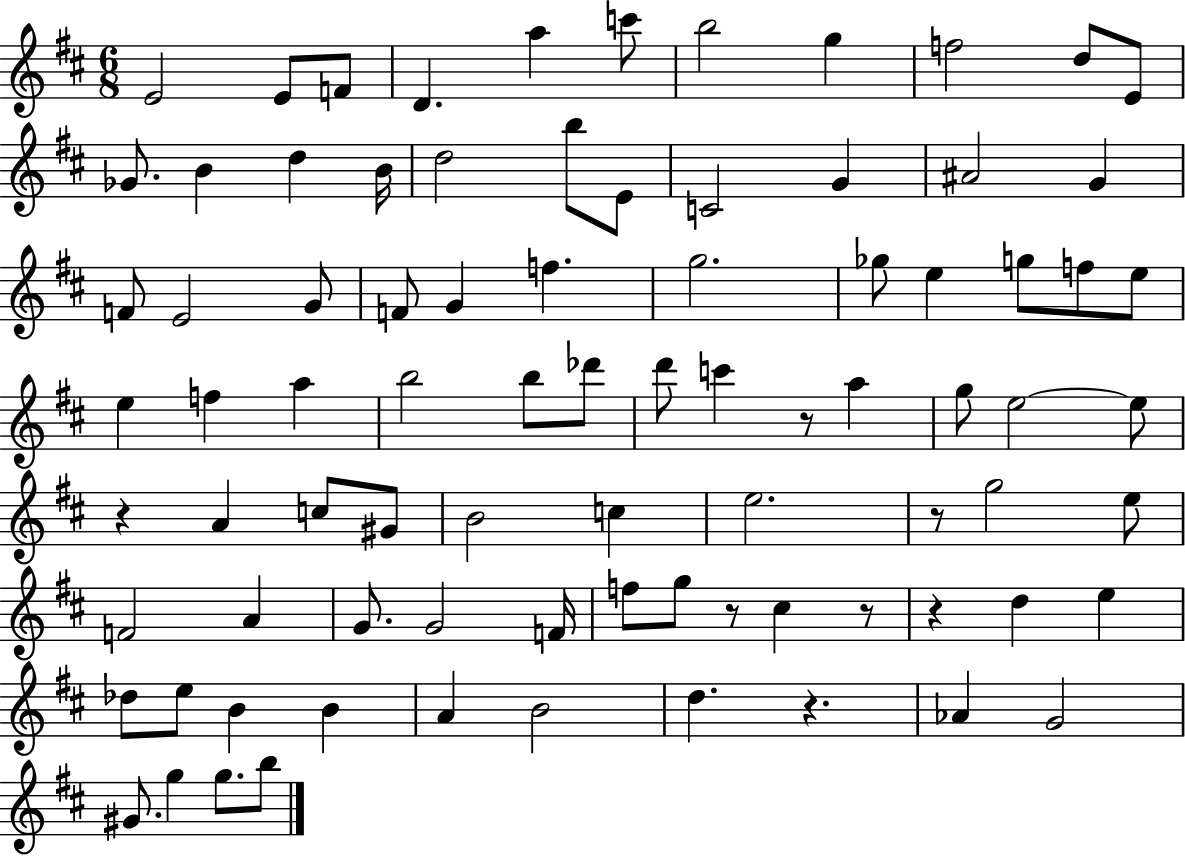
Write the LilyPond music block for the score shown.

{
  \clef treble
  \numericTimeSignature
  \time 6/8
  \key d \major
  e'2 e'8 f'8 | d'4. a''4 c'''8 | b''2 g''4 | f''2 d''8 e'8 | \break ges'8. b'4 d''4 b'16 | d''2 b''8 e'8 | c'2 g'4 | ais'2 g'4 | \break f'8 e'2 g'8 | f'8 g'4 f''4. | g''2. | ges''8 e''4 g''8 f''8 e''8 | \break e''4 f''4 a''4 | b''2 b''8 des'''8 | d'''8 c'''4 r8 a''4 | g''8 e''2~ e''8 | \break r4 a'4 c''8 gis'8 | b'2 c''4 | e''2. | r8 g''2 e''8 | \break f'2 a'4 | g'8. g'2 f'16 | f''8 g''8 r8 cis''4 r8 | r4 d''4 e''4 | \break des''8 e''8 b'4 b'4 | a'4 b'2 | d''4. r4. | aes'4 g'2 | \break gis'8. g''4 g''8. b''8 | \bar "|."
}